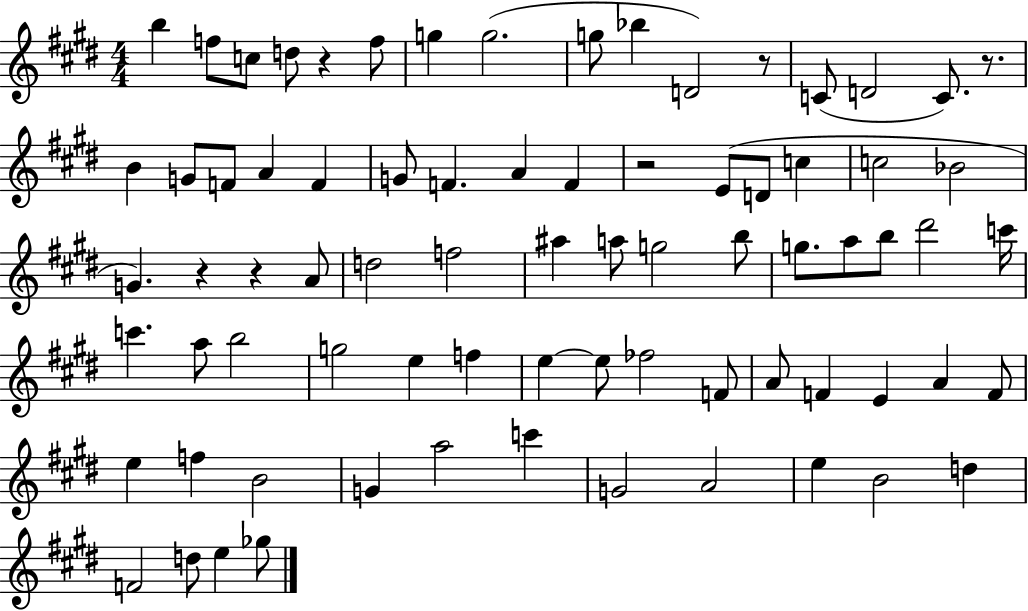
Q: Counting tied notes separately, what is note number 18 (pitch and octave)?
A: F4